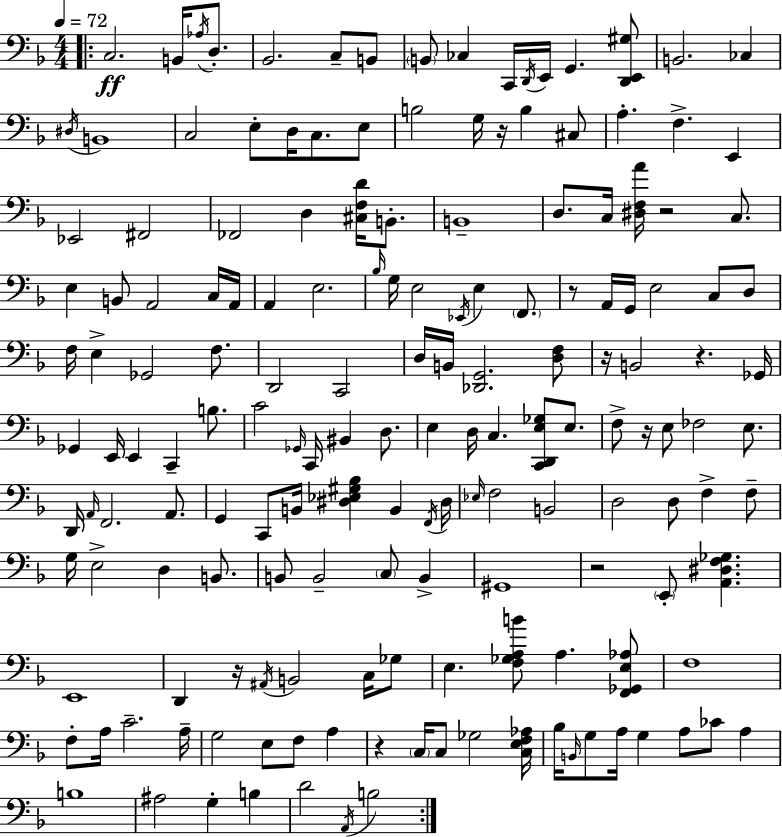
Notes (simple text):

C3/h. B2/s {Ab3/s} D3/e. Bb2/h. C3/e B2/e B2/e Cb3/q C2/s {D2/s} E2/s G2/q. [D2,E2,G#3]/e B2/h. Cb3/q {D#3/s} B2/w C3/h E3/e D3/s C3/e. E3/e B3/h G3/s R/s B3/q C#3/e A3/q. F3/q. E2/q Eb2/h F#2/h Fb2/h D3/q [C#3,F3,D4]/s B2/e. B2/w D3/e. C3/s [D#3,F3,A4]/s R/h C3/e. E3/q B2/e A2/h C3/s A2/s A2/q E3/h. {Bb3/s} G3/s E3/h {Eb2/s} E3/q F2/e. R/e A2/s G2/s E3/h C3/e D3/e F3/s E3/q Gb2/h F3/e. D2/h C2/h D3/s B2/s [Db2,G2]/h. [D3,F3]/e R/s B2/h R/q. Gb2/s Gb2/q E2/s E2/q C2/q B3/e. C4/h {Gb2/s} C2/s B#2/q D3/e. E3/q D3/s C3/q. [C2,D2,E3,Gb3]/e E3/e. F3/e R/s E3/e Fb3/h E3/e. D2/s {A2/s} F2/h. A2/e. G2/q C2/e B2/s [D#3,Eb3,G#3,Bb3]/q B2/q {F2/s} D#3/s {Eb3/s} F3/h B2/h D3/h D3/e F3/q F3/e G3/s E3/h D3/q B2/e. B2/e B2/h C3/e B2/q G#2/w R/h E2/e [A2,D#3,F3,Gb3]/q. E2/w D2/q R/s {A#2/s} B2/h C3/s Gb3/e E3/q. [F3,Gb3,A3,B4]/e A3/q. [F2,Gb2,E3,Ab3]/e F3/w F3/e A3/s C4/h. A3/s G3/h E3/e F3/e A3/q R/q C3/s C3/e Gb3/h [C3,E3,F3,Ab3]/s Bb3/s {B2/s} G3/e A3/s G3/q A3/e Cb4/e A3/q B3/w A#3/h G3/q B3/q D4/h {A2/s} B3/h